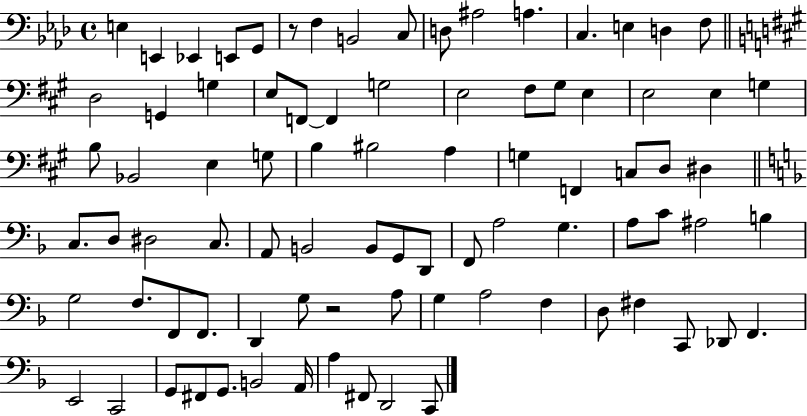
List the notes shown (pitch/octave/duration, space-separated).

E3/q E2/q Eb2/q E2/e G2/e R/e F3/q B2/h C3/e D3/e A#3/h A3/q. C3/q. E3/q D3/q F3/e D3/h G2/q G3/q E3/e F2/e F2/q G3/h E3/h F#3/e G#3/e E3/q E3/h E3/q G3/q B3/e Bb2/h E3/q G3/e B3/q B#3/h A3/q G3/q F2/q C3/e D3/e D#3/q C3/e. D3/e D#3/h C3/e. A2/e B2/h B2/e G2/e D2/e F2/e A3/h G3/q. A3/e C4/e A#3/h B3/q G3/h F3/e. F2/e F2/e. D2/q G3/e R/h A3/e G3/q A3/h F3/q D3/e F#3/q C2/e Db2/e F2/q. E2/h C2/h G2/e F#2/e G2/e. B2/h A2/s A3/q F#2/e D2/h C2/e